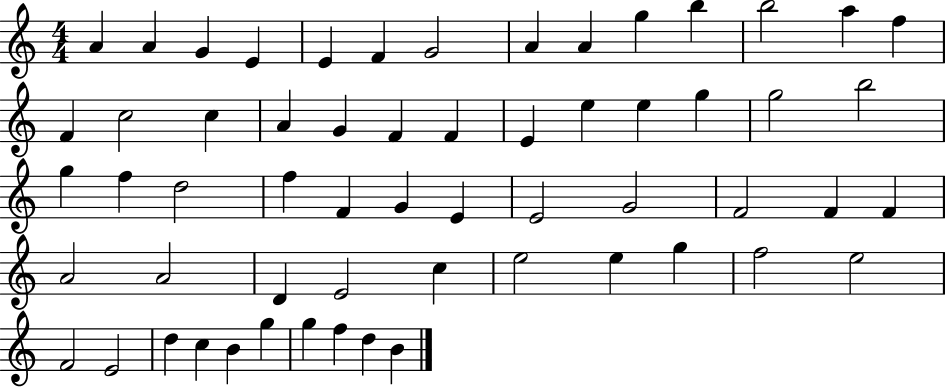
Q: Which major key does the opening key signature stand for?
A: C major